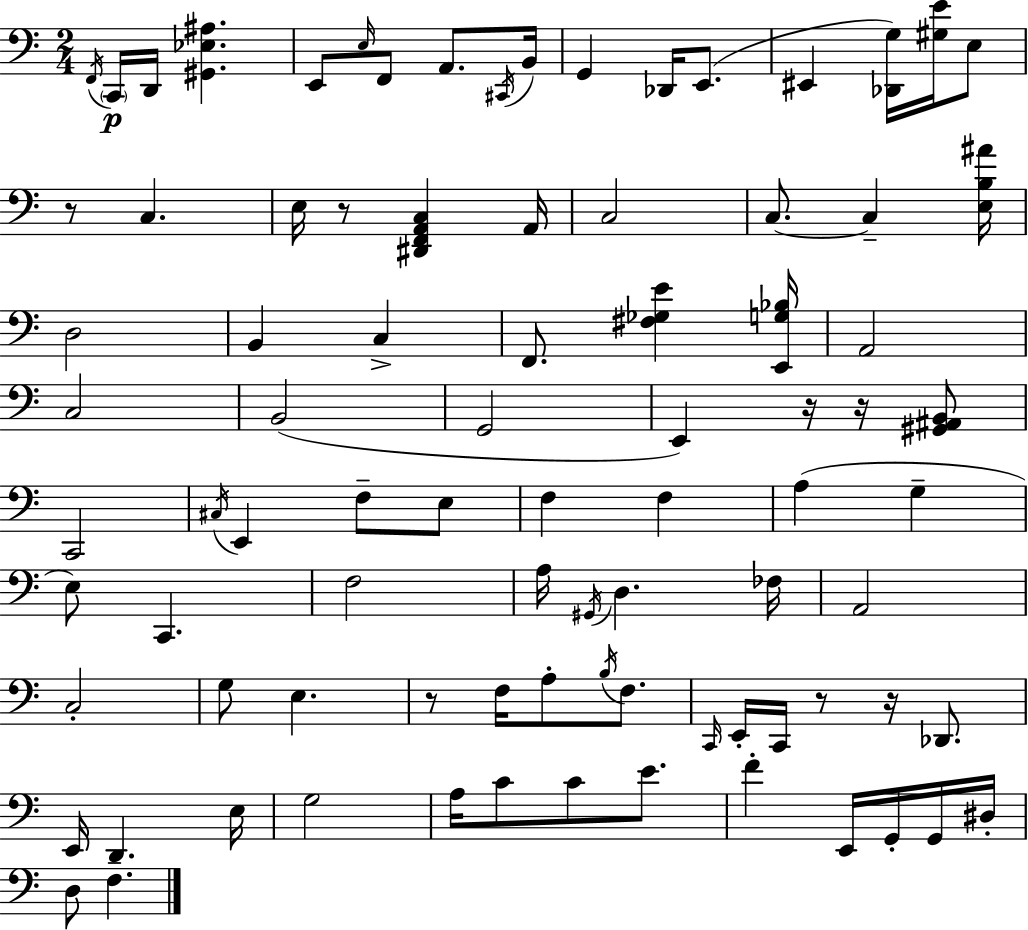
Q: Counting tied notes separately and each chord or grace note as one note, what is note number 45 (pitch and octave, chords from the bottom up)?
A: A3